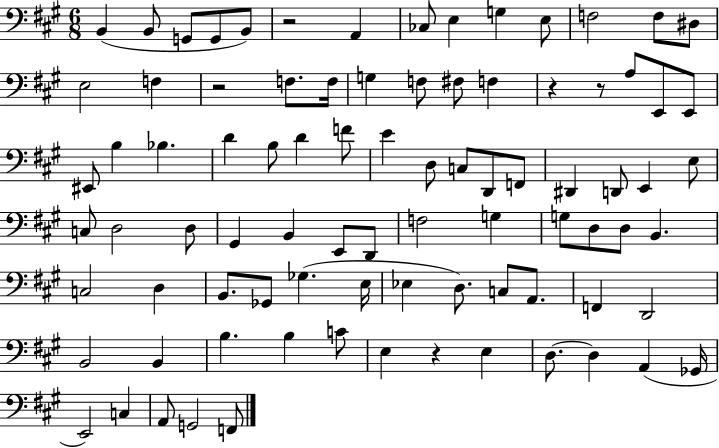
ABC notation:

X:1
T:
M:6/8
L:1/8
K:A clef=bass
(B,,2 B,, =G,, =G,, B,,) | z4 A,,2 | _C, E,2 =G,2 E, | =F,4 =F, ^D, |
E,4 =F,2 | z4 =F,3/2 =F,/2 | =G,2 =F, ^F, =F,2 | z2 z A, E,, E,, |
^E,, B,2 _B,3 | D2 B, D2 =F | E2 D, =C, D,, =F,, | ^D,,2 =D,, E,,2 E, |
=C, D,4 D, | G,,2 B,,2 E,, D,, | =F,4 =G,2 | =G, D, D, B,,3 |
=C,4 D,2 | B,,3/2 _G,, (_G,3 E,/2 | _E,2 D,3/2) =C, A,,3/2 | =F,,2 D,,4 |
B,,4 B,,2 | B,3 B,2 =C | E,2 z2 E,2 | D,3/2- D,2 (A,,2 _G,,/2 |
E,,4) =C,2 | A,, =G,,4 =F,, |]